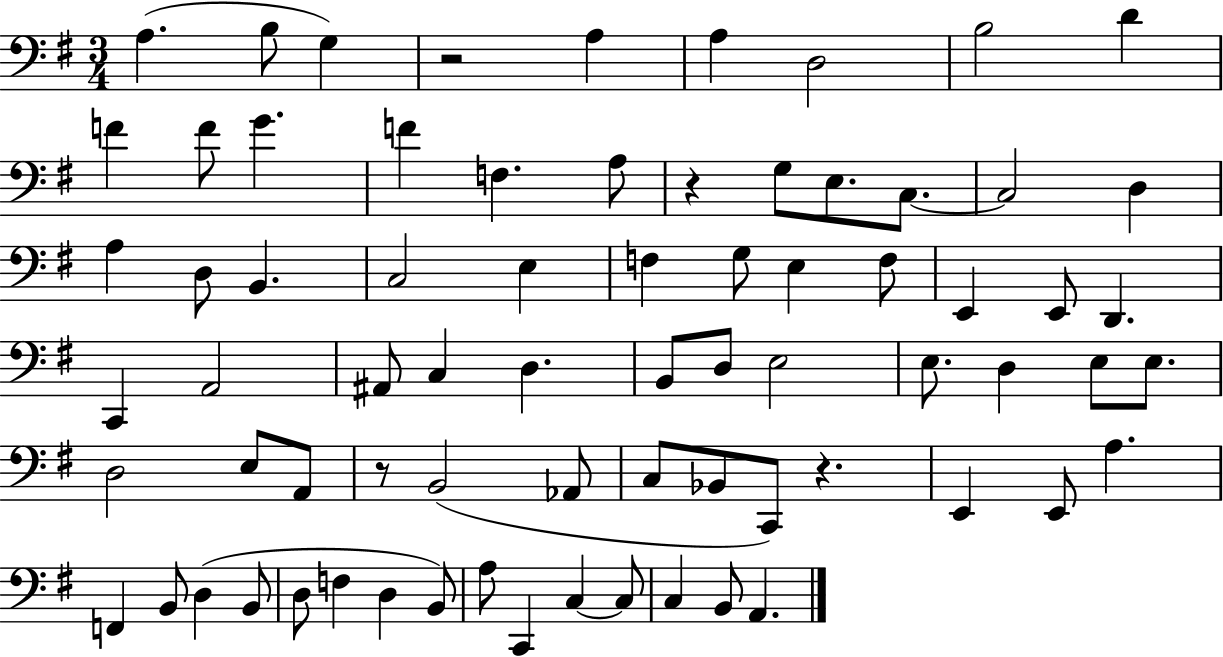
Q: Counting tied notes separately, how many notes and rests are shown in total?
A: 73